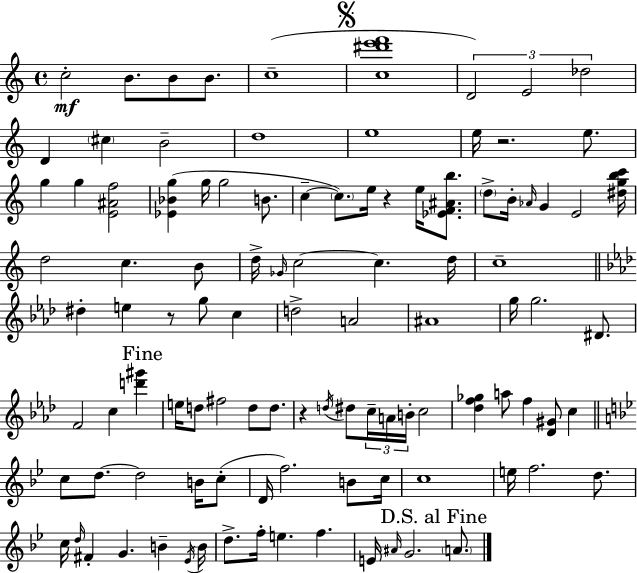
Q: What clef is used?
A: treble